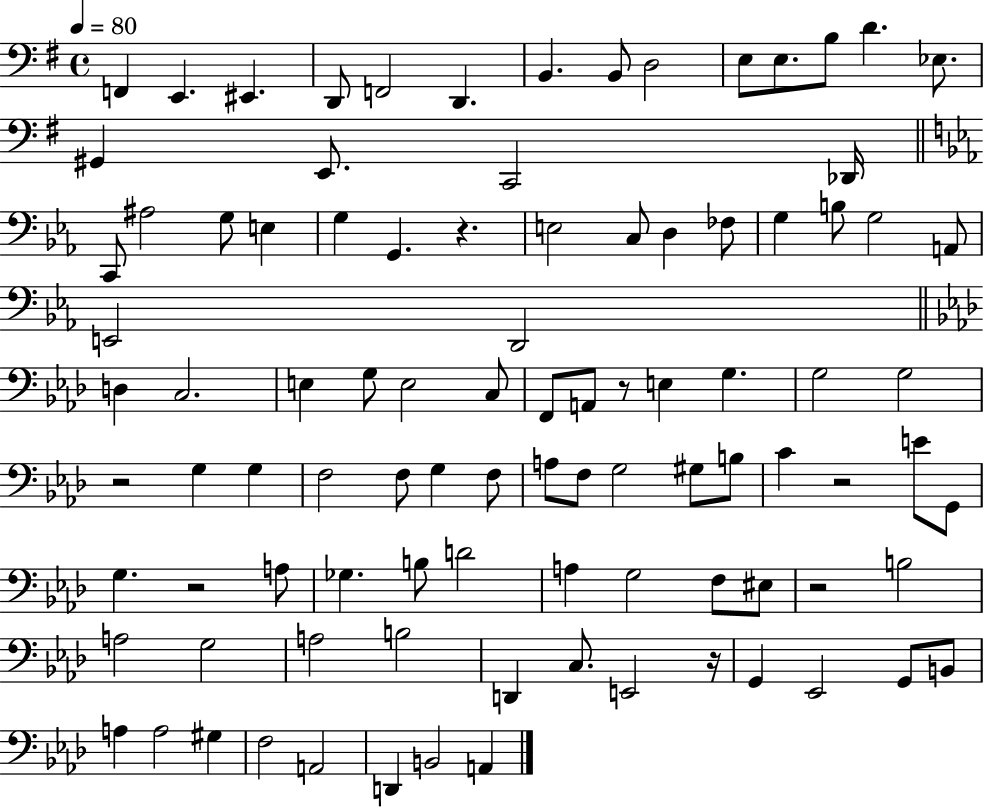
X:1
T:
M:C
L:1/8
Q:1/4=80
K:G clef=bass
=F,,2 E,,3 ^E,,3 | D,, =F,,4 D,,3 | B,,3 B,, D,4 | E, E,3/2 B, D3 _E,3/2 |
^G,,2 E,,3/2 C,,4 _D,,/2 ||
K:Eb clef=bass
C,, ^A,4 G, =E,2 | G,2 G,,3 z3 | =E,4 C, D,2 _F, | G,2 =B, G,4 =A,, |
=E,,4 D,,4 ||
K:Ab clef=bass
=D,2 C,6 | =E,2 G, =E,4 C, | F,, =A,, z =E,2 G,3 | G,4 G,4 |
z4 G,2 G,2 | F,4 F, G,2 F, | =A, F, G,4 ^G, =B, | C2 z4 =E G,, |
G,3 z4 =A, | _G,3 =B, =D4 | =A,2 G,4 F, ^E, | z4 =B,4 |
=A,4 G,4 | =A,4 =B,4 | =D,,2 C,3/2 =E,,4 z/2 | G,,2 E,,4 G,, =B,, |
=A,2 =A,4 ^G,2 | F,4 =A,,4 | =D,,2 =B,,4 =A,,2 |]